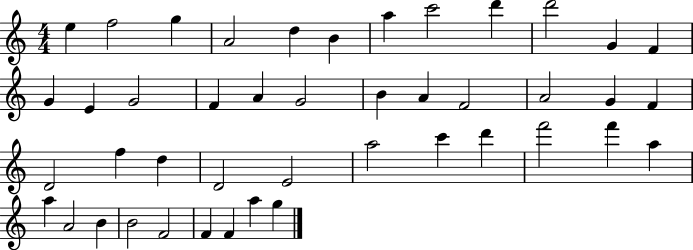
E5/q F5/h G5/q A4/h D5/q B4/q A5/q C6/h D6/q D6/h G4/q F4/q G4/q E4/q G4/h F4/q A4/q G4/h B4/q A4/q F4/h A4/h G4/q F4/q D4/h F5/q D5/q D4/h E4/h A5/h C6/q D6/q F6/h F6/q A5/q A5/q A4/h B4/q B4/h F4/h F4/q F4/q A5/q G5/q